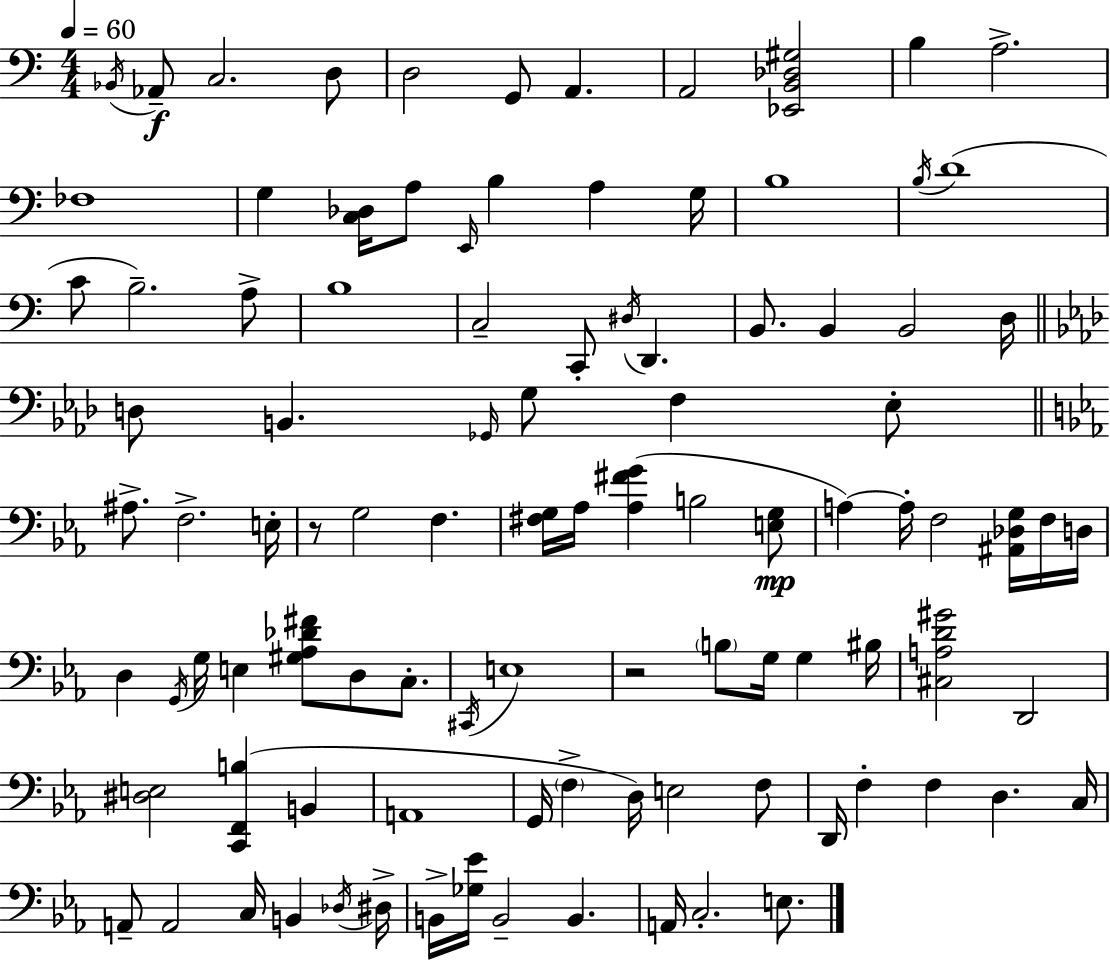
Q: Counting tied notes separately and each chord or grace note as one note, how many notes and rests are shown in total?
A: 100